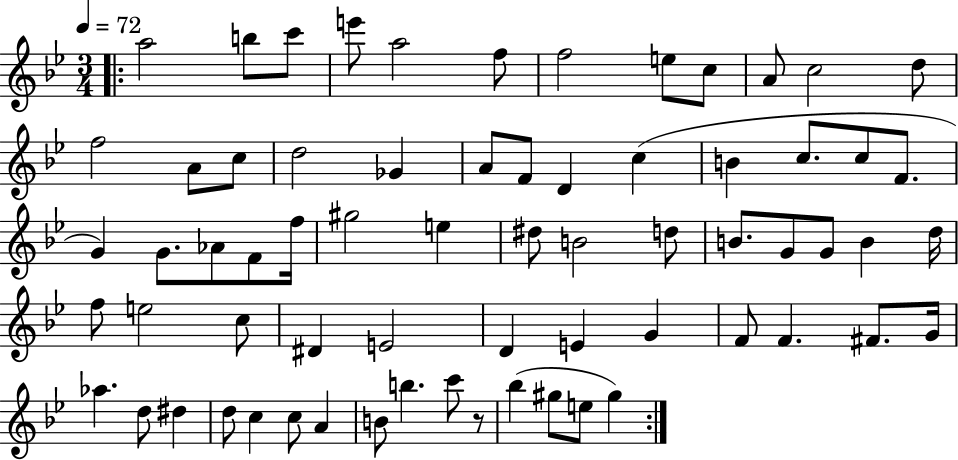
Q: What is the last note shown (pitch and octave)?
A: G#5